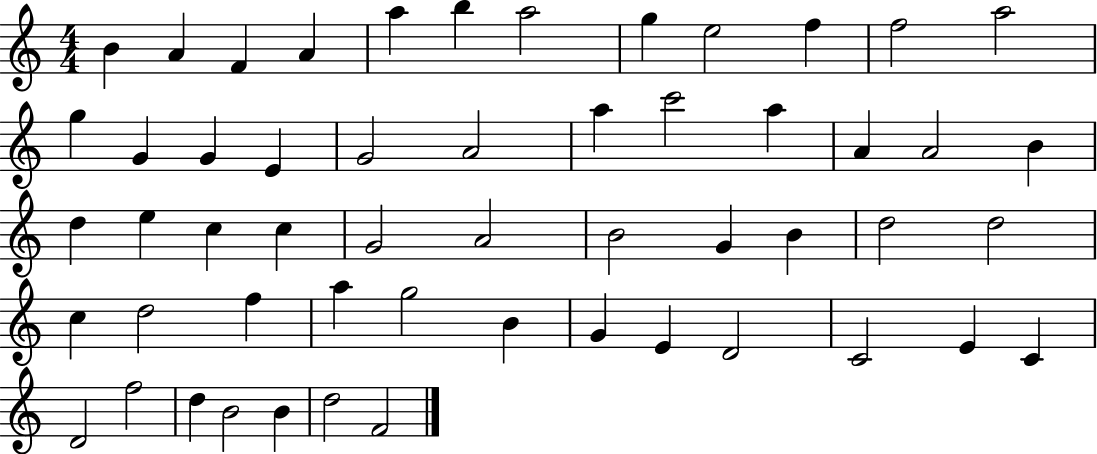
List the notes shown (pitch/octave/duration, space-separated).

B4/q A4/q F4/q A4/q A5/q B5/q A5/h G5/q E5/h F5/q F5/h A5/h G5/q G4/q G4/q E4/q G4/h A4/h A5/q C6/h A5/q A4/q A4/h B4/q D5/q E5/q C5/q C5/q G4/h A4/h B4/h G4/q B4/q D5/h D5/h C5/q D5/h F5/q A5/q G5/h B4/q G4/q E4/q D4/h C4/h E4/q C4/q D4/h F5/h D5/q B4/h B4/q D5/h F4/h